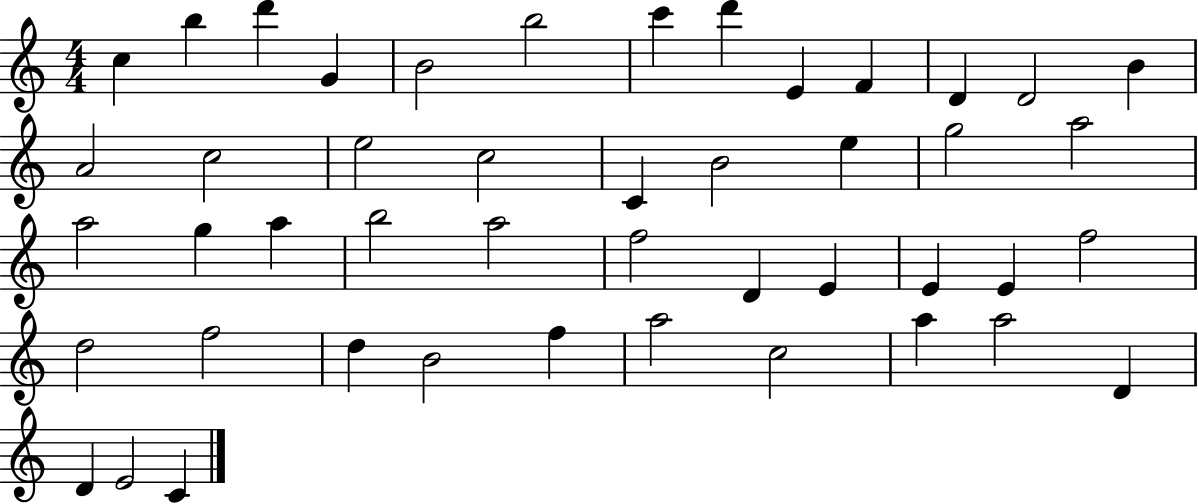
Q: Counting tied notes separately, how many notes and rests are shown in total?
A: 46